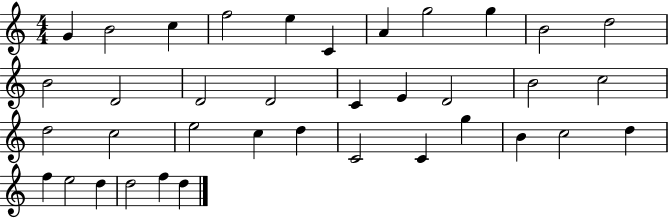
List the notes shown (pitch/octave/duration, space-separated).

G4/q B4/h C5/q F5/h E5/q C4/q A4/q G5/h G5/q B4/h D5/h B4/h D4/h D4/h D4/h C4/q E4/q D4/h B4/h C5/h D5/h C5/h E5/h C5/q D5/q C4/h C4/q G5/q B4/q C5/h D5/q F5/q E5/h D5/q D5/h F5/q D5/q